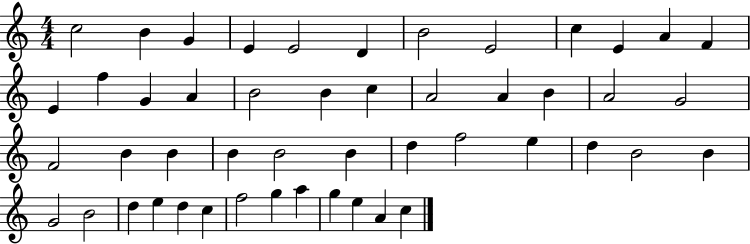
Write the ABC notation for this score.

X:1
T:
M:4/4
L:1/8
K:C
c4 B2 G2 | E2 E4 D2 | B4 E4 | c2 E2 A2 F2 |
E2 f2 G2 A2 | B4 B2 c2 | A4 A2 B2 | A4 G4 |
F4 B2 B2 | B2 B4 B2 | d2 f4 e2 | d2 B4 B2 |
G4 B4 | d2 e2 d2 c2 | f4 g2 a2 | g2 e2 A2 c2 |]